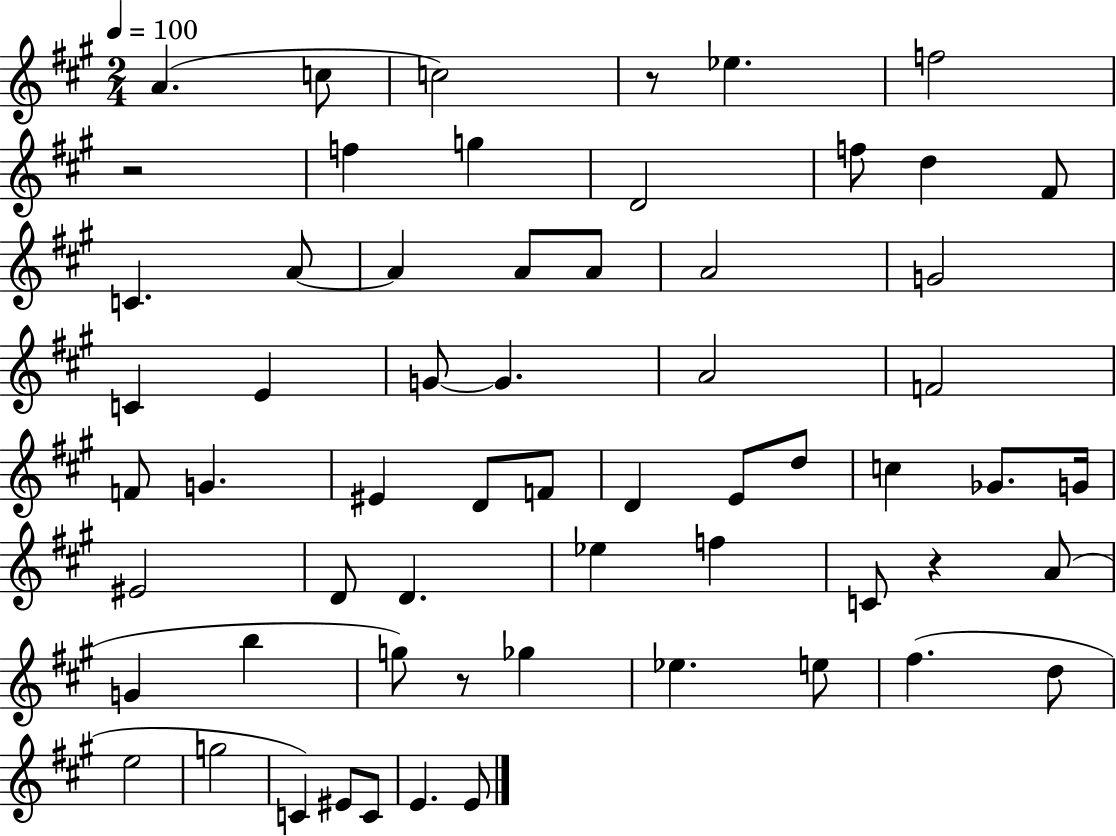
A4/q. C5/e C5/h R/e Eb5/q. F5/h R/h F5/q G5/q D4/h F5/e D5/q F#4/e C4/q. A4/e A4/q A4/e A4/e A4/h G4/h C4/q E4/q G4/e G4/q. A4/h F4/h F4/e G4/q. E#4/q D4/e F4/e D4/q E4/e D5/e C5/q Gb4/e. G4/s E#4/h D4/e D4/q. Eb5/q F5/q C4/e R/q A4/e G4/q B5/q G5/e R/e Gb5/q Eb5/q. E5/e F#5/q. D5/e E5/h G5/h C4/q E#4/e C4/e E4/q. E4/e